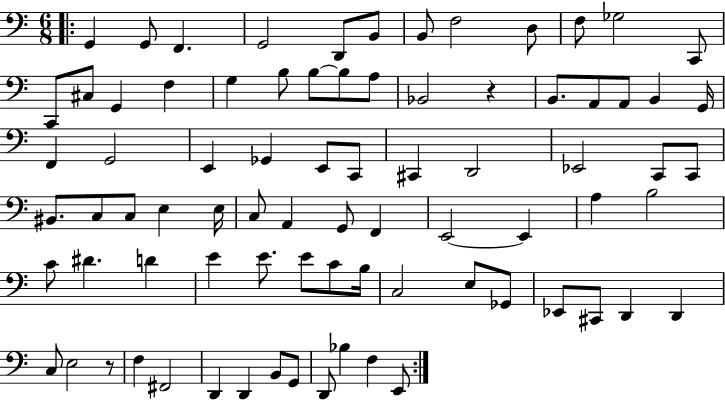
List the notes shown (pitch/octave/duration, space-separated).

G2/q G2/e F2/q. G2/h D2/e B2/e B2/e F3/h D3/e F3/e Gb3/h C2/e C2/e C#3/e G2/q F3/q G3/q B3/e B3/e B3/e A3/e Bb2/h R/q B2/e. A2/e A2/e B2/q G2/s F2/q G2/h E2/q Gb2/q E2/e C2/e C#2/q D2/h Eb2/h C2/e C2/e B#2/e. C3/e C3/e E3/q E3/s C3/e A2/q G2/e F2/q E2/h E2/q A3/q B3/h C4/e D#4/q. D4/q E4/q E4/e. E4/e C4/e B3/s C3/h E3/e Gb2/e Eb2/e C#2/e D2/q D2/q C3/e E3/h R/e F3/q F#2/h D2/q D2/q B2/e G2/e D2/e Bb3/q F3/q E2/e